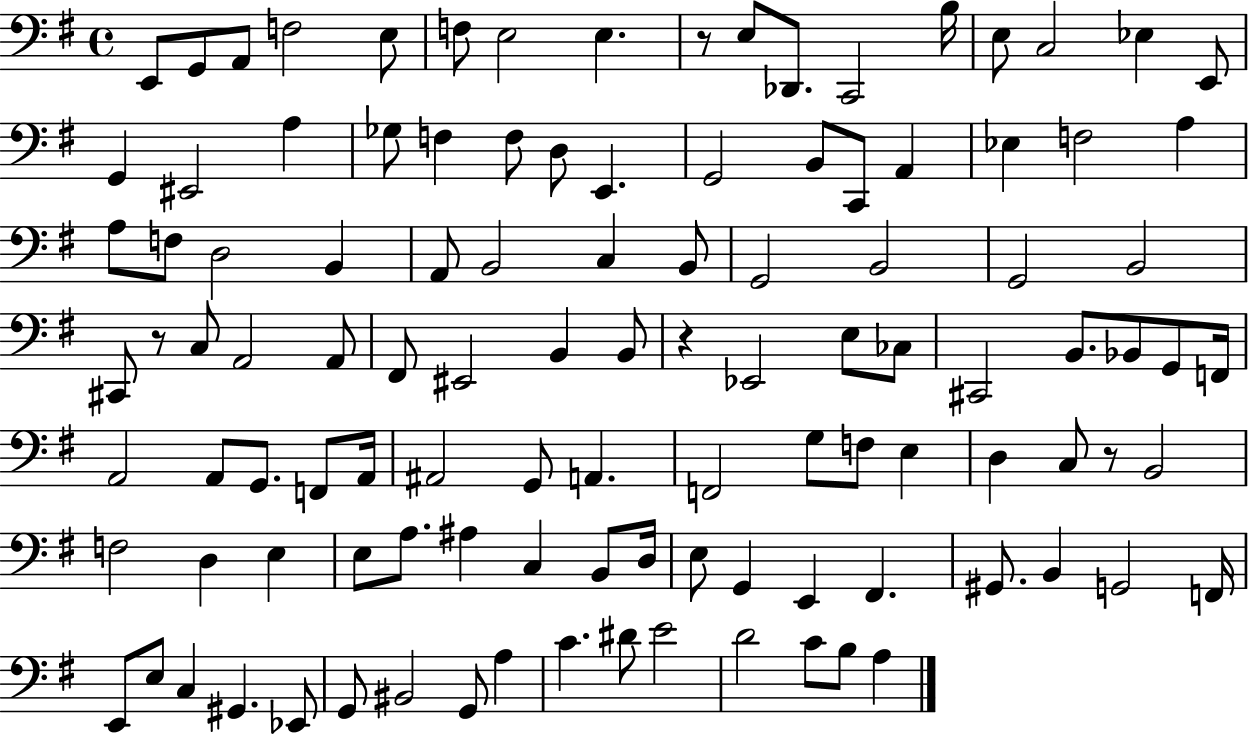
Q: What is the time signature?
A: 4/4